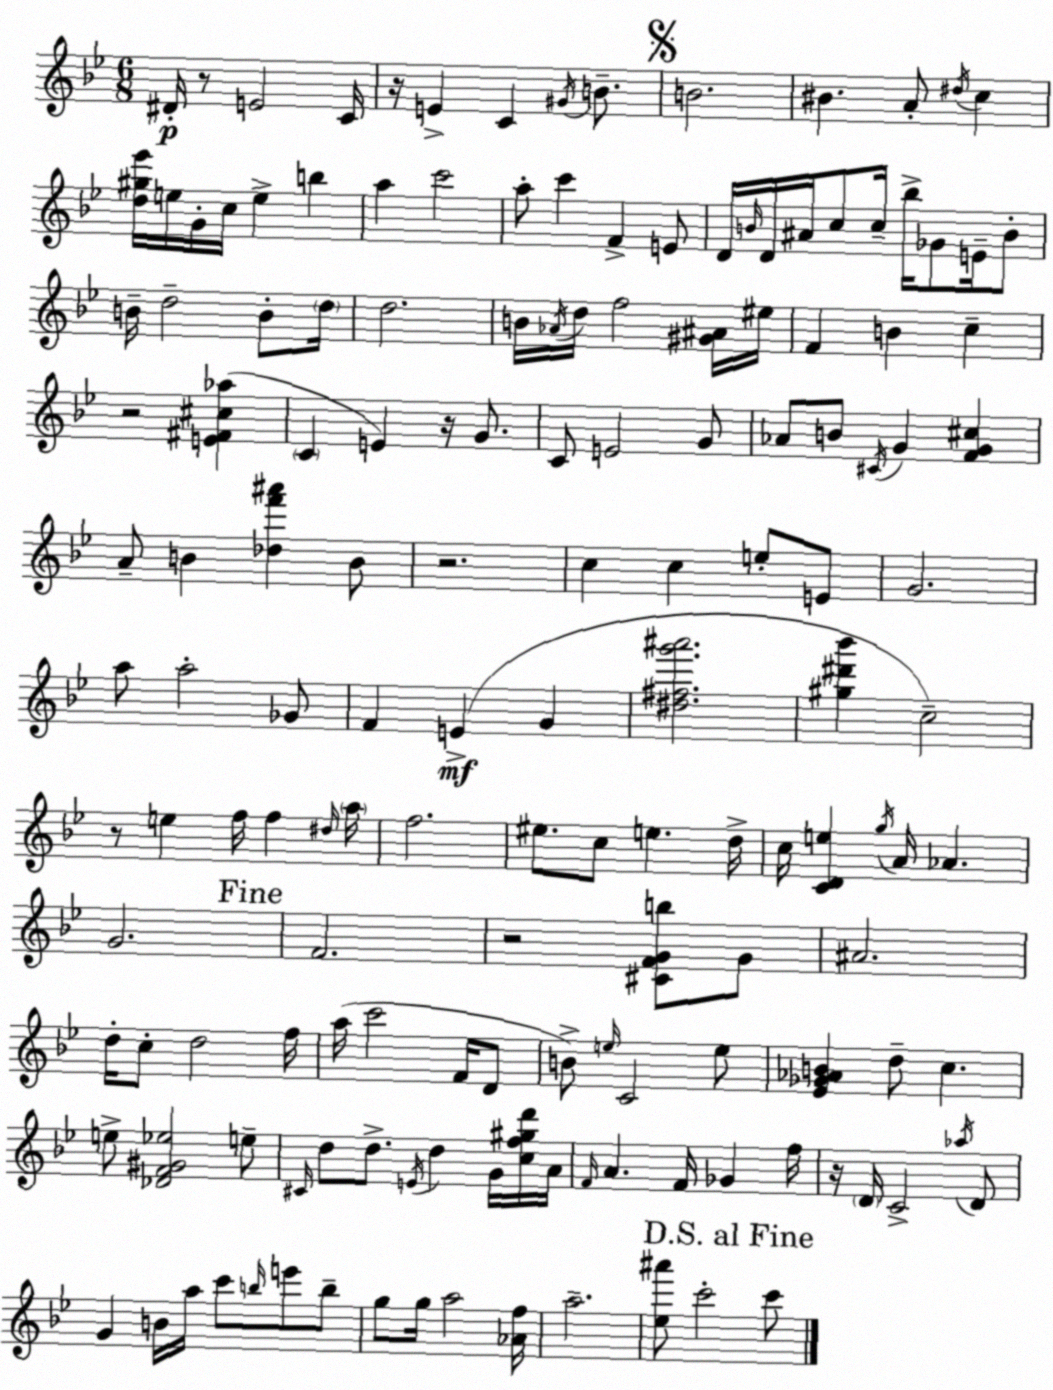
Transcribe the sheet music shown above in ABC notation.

X:1
T:
M:6/8
L:1/8
K:Bb
!p!.^D/2 z =E4 C/2 | z/2 !accent!=E2 C2 {/^G/2} !tenuto!=B3/2 !segno!| =B6 | ^B3 .A {/^d/2} c2 |
[d^ge']/2 =e/2 .=G/2 c/2 !accent!=e2 =b2 | a2 c'4 | .a c'2 !accent!F2 =E | D/2 {=B/2} D/2 ^A/2 c !tenuto!c/2 !accent!_b/2 _G !tenuto!=E/2 .=B |
!tenuto!=B/2 !tenuto!d4 .=B d/2 | d6 | =B/2 {/_A/2} d/2 f4 [^G^A]/2 ^e/2 | F2 =B2 !tenuto!c2 |
z4 ([=E^F^c_a]2 | C2 =E2) z/2 G3/2 | C =E4 G | _A =B {/^C/2} G2 [FG^c]2 |
!tenuto!A =B2 [_df'^a']2 =B | z6 | c2 c2 .=e =E | G6 |
a .a4 _G | F2 (!mf!!accent!=E2 G2 | [^d^fg'^a']6 | [^g^d'b']2 !tenuto!c4) |
z =e2 f/2 f2 {^d/2} a/2 | f6 | ^e3/2 c =e3 !accent!d/2 | c/2 [CD=e]2 {/g/2} A/2 _A3 |
G6 "^Fine"| F6 | z4 [^CFG=b] G | ^A6 |
.d/2 .c d4 f/2 | (a/2 c'4 F/2 D | !accent!=B) {=e/2} C4 =e | [E_G_A=B]2 !tenuto!d c3 |
!accent!=e [_DF^G_e]4 !tenuto!=e | {^C/2} d !accent!d3/2 {/=E/2} d2 G/2 [=cf^gd']/2 A/2 | {F/2} A3 F/2 _G2 f/2 | z/2 D/2 !accent!C4 {/_a/2} D |
G2 =B/2 a/2 c' {=b/2} =e' !tenuto!=b | g g/2 a4 [_Af]/2 | !tenuto!a6 | [e^a'] .c'4 c' "^D.S. al Fine"|]